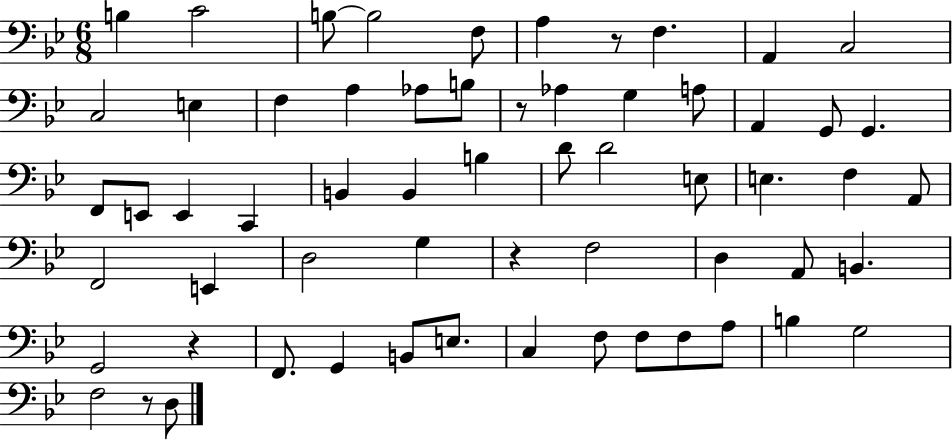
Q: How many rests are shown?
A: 5